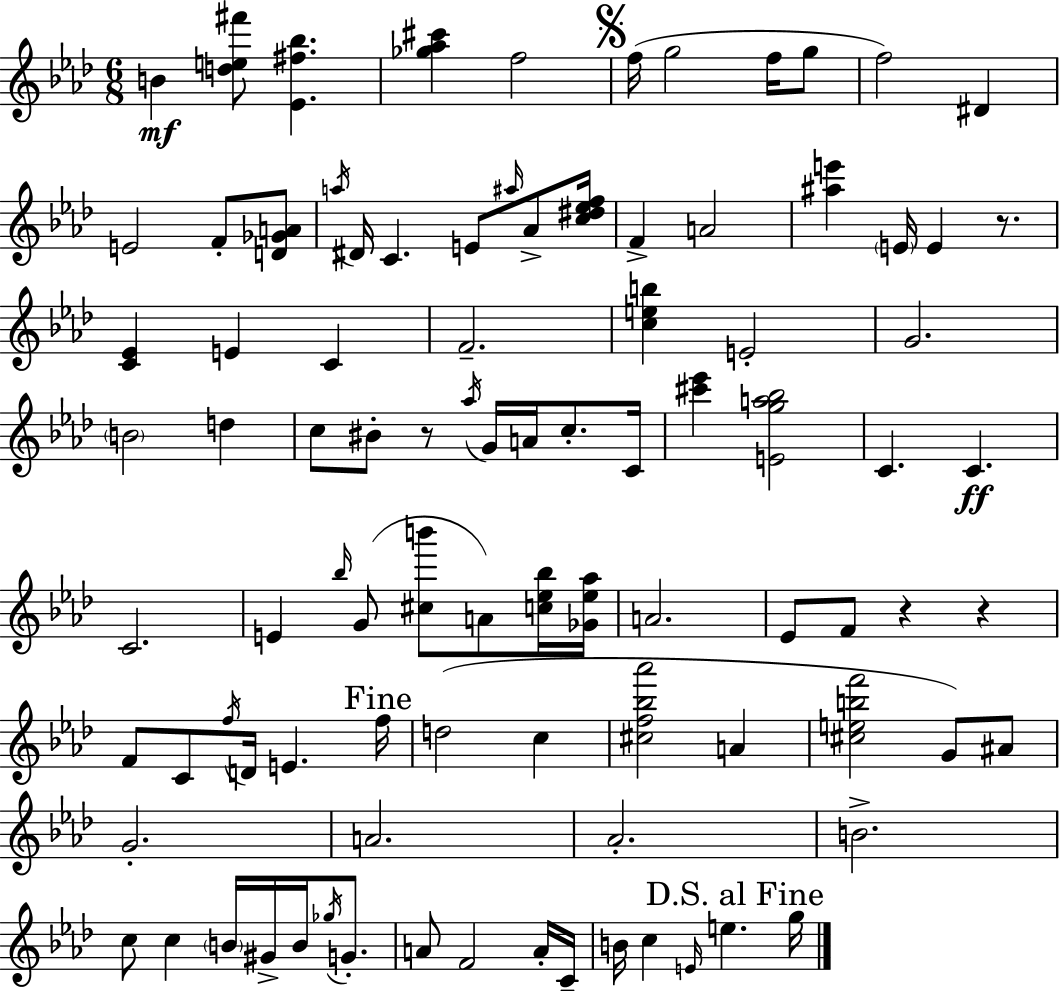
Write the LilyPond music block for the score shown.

{
  \clef treble
  \numericTimeSignature
  \time 6/8
  \key f \minor
  b'4\mf <d'' e'' fis'''>8 <ees' fis'' bes''>4. | <ges'' aes'' cis'''>4 f''2 | \mark \markup { \musicglyph "scripts.segno" } f''16( g''2 f''16 g''8 | f''2) dis'4 | \break e'2 f'8-. <d' ges' a'>8 | \acciaccatura { a''16 } dis'16 c'4. e'8 \grace { ais''16 } aes'8-> <c'' dis'' ees'' f''>16 | f'4-> a'2 | <ais'' e'''>4 \parenthesize e'16 e'4 r8. | \break <c' ees'>4 e'4 c'4 | f'2.-- | <c'' e'' b''>4 e'2-. | g'2. | \break \parenthesize b'2 d''4 | c''8 bis'8-. r8 \acciaccatura { aes''16 } g'16 a'16 c''8.-. c'16 | <cis''' ees'''>4 <e' g'' a'' bes''>2 | c'4. c'4.\ff | \break c'2. | e'4 \grace { bes''16 }( g'8 <cis'' b'''>8 a'8) <c'' ees'' bes''>16 <ges' ees'' aes''>16 | a'2. | ees'8 f'8 r4 r4 | \break f'8 c'8 \acciaccatura { f''16 } d'16 e'4. f''16 | \once \override Score.RehearsalMark.break-visibility = #begin-of-line-invisible \once \override Score.RehearsalMark.self-alignment-X = #RIGHT \mark "Fine" d''2( c''4 | <cis'' f'' bes'' aes'''>2 a'4 | <cis'' e'' b'' f'''>2 g'8) ais'8 | \break g'2.-. | a'2. | aes'2.-. | b'2.-> | \break c''8 c''4 \parenthesize b'16 gis'16-> b'16 \acciaccatura { ges''16 } g'8.-. | a'8 f'2 a'16-. c'16-- | b'16 c''4 \grace { e'16 } e''4. g''16 | \once \override Score.RehearsalMark.break-visibility = #begin-of-line-invisible \once \override Score.RehearsalMark.self-alignment-X = #RIGHT \mark "D.S. al Fine" \bar "|."
}